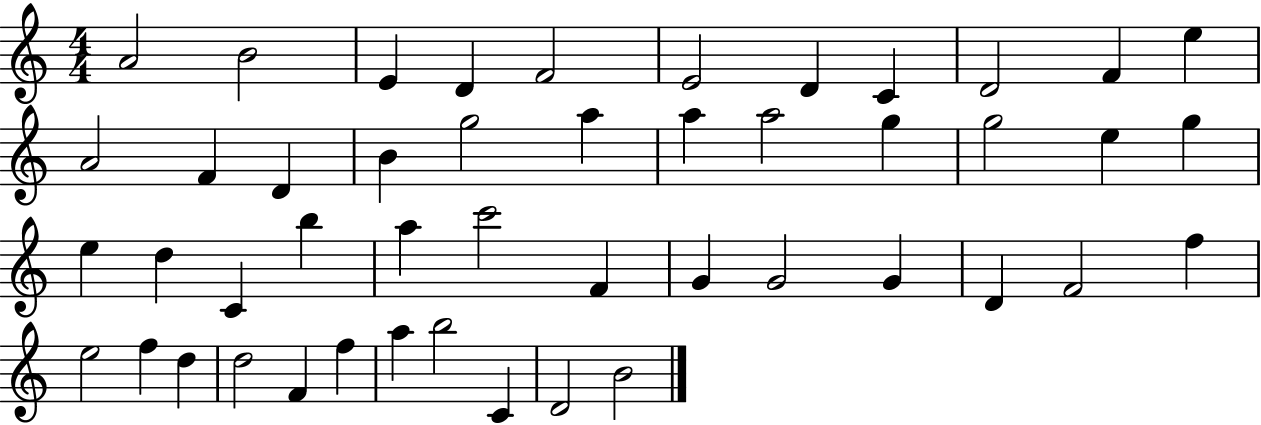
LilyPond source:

{
  \clef treble
  \numericTimeSignature
  \time 4/4
  \key c \major
  a'2 b'2 | e'4 d'4 f'2 | e'2 d'4 c'4 | d'2 f'4 e''4 | \break a'2 f'4 d'4 | b'4 g''2 a''4 | a''4 a''2 g''4 | g''2 e''4 g''4 | \break e''4 d''4 c'4 b''4 | a''4 c'''2 f'4 | g'4 g'2 g'4 | d'4 f'2 f''4 | \break e''2 f''4 d''4 | d''2 f'4 f''4 | a''4 b''2 c'4 | d'2 b'2 | \break \bar "|."
}